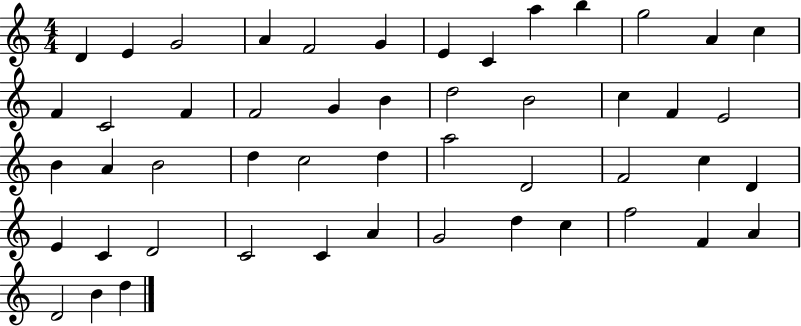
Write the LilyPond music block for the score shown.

{
  \clef treble
  \numericTimeSignature
  \time 4/4
  \key c \major
  d'4 e'4 g'2 | a'4 f'2 g'4 | e'4 c'4 a''4 b''4 | g''2 a'4 c''4 | \break f'4 c'2 f'4 | f'2 g'4 b'4 | d''2 b'2 | c''4 f'4 e'2 | \break b'4 a'4 b'2 | d''4 c''2 d''4 | a''2 d'2 | f'2 c''4 d'4 | \break e'4 c'4 d'2 | c'2 c'4 a'4 | g'2 d''4 c''4 | f''2 f'4 a'4 | \break d'2 b'4 d''4 | \bar "|."
}